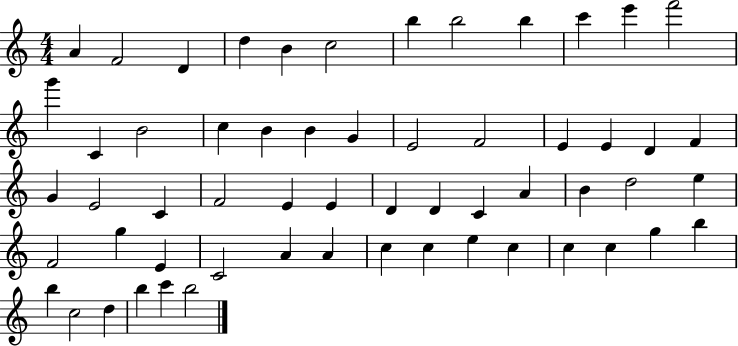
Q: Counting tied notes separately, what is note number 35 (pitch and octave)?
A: A4